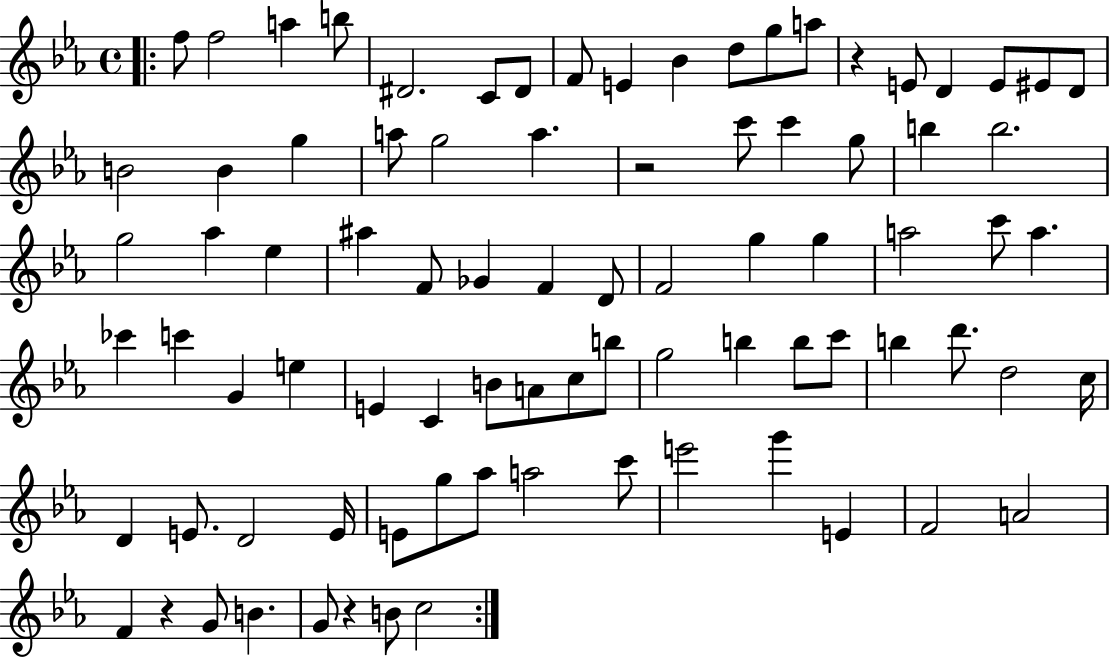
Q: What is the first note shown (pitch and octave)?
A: F5